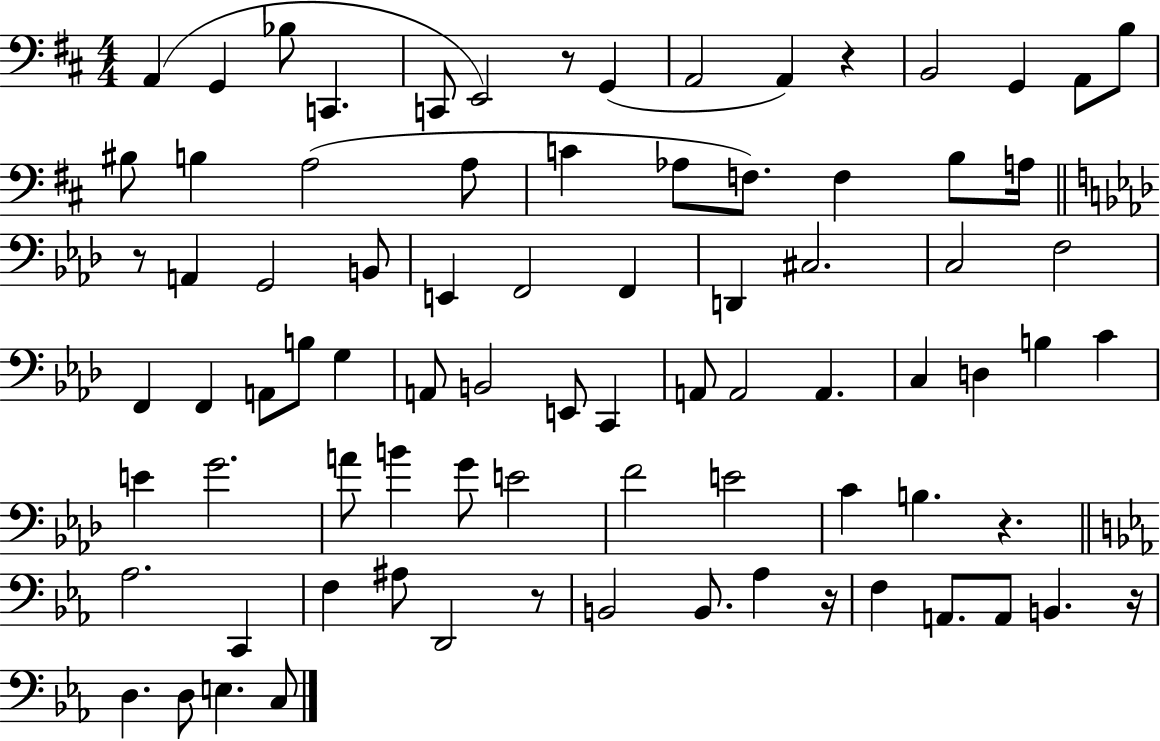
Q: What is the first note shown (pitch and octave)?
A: A2